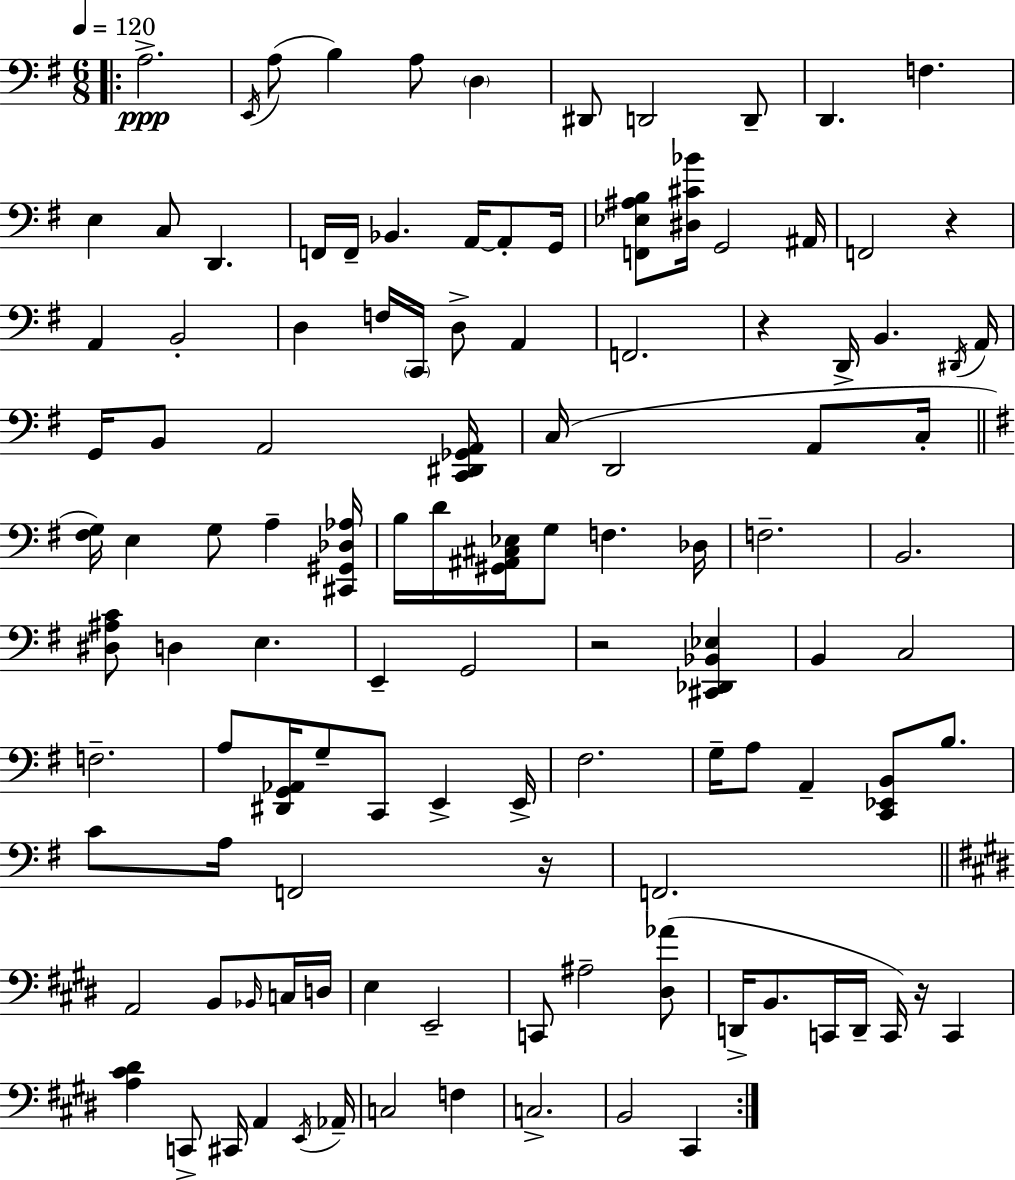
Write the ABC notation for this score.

X:1
T:
M:6/8
L:1/8
Q:1/4=120
K:Em clef=bass
|: !ppp!!accent!A,6 | {/E,,/2} (A, B,2) A, D,2 | ^D,, =D,,4 !tenuto!=D,, | D,,3 =F,3 |
E,2 C, D,,3 | =F,,/2 !tenuto!=F,,/2 _B,,3 A,,/2- .A,, G,,/2 | [=F,,_E,^A,B,] [^D,^C_B]/2 G,,4 ^A,,/2 | =F,,4 z2 |
A,,2 .B,,4 | D,2 =F,/2 C,,/2 !accent!D, A,,2 | =F,,6 | z2 !accent!D,,/2 B,,3 {/^D,,/2} A,,/2 |
G,,/2 B,, A,,4 [C,,^D,,_G,,A,,]/2 | (C,/2 D,,4 A,, .C,/2 ||
K:Em clef=bass
[F,G,]/2) E,2 G, !tenuto!A,2 [^C,,^G,,_D,_A,]/2 | B,/2 D/2 [^G,,^A,,^C,_E,]/2 =G, =F,3 _D,/2 | !tenuto!=F,6 | B,,6 |
[^D,^A,C] =D,2 E,3 | !tenuto!E,,2 G,,4 | z4 [^C,,_D,,_B,,_E,]2 | B,,2 C,4 |
!tenuto!=F,6 | A, [^D,,G,,_A,,]/2 !tenuto!G, C,, !accent!E,,2 !accent!E,,/2 | F,6 | !tenuto!G,/2 A, !tenuto!A,,2 [C,,_E,,B,,] B,3/2 |
C A,/2 =F,,4 z/2 | =F,,6 ||
K:E clef=bass
A,,4 B,, {_B,,/2} =C,/2 =D,/2 | E,2 !tenuto!E,,4 | =C,, !tenuto!^A,4 ([D,_A] | !accent!=D,,/2 B,,3/2 =C,,/2 !tenuto!=D,,/2 =C,,/2) z/2 =C,,2 |
[A,CD]2 !accent!=C,, ^C,,/2 A,,2 {/E,,/2} !tenuto!_A,,/2 | =C,4 =F,2 | !accent!=C,6 | B,,4 C,,2 :|